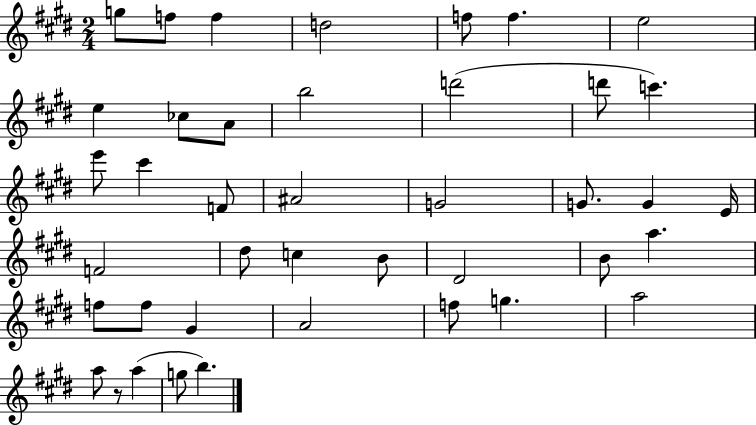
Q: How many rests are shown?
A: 1